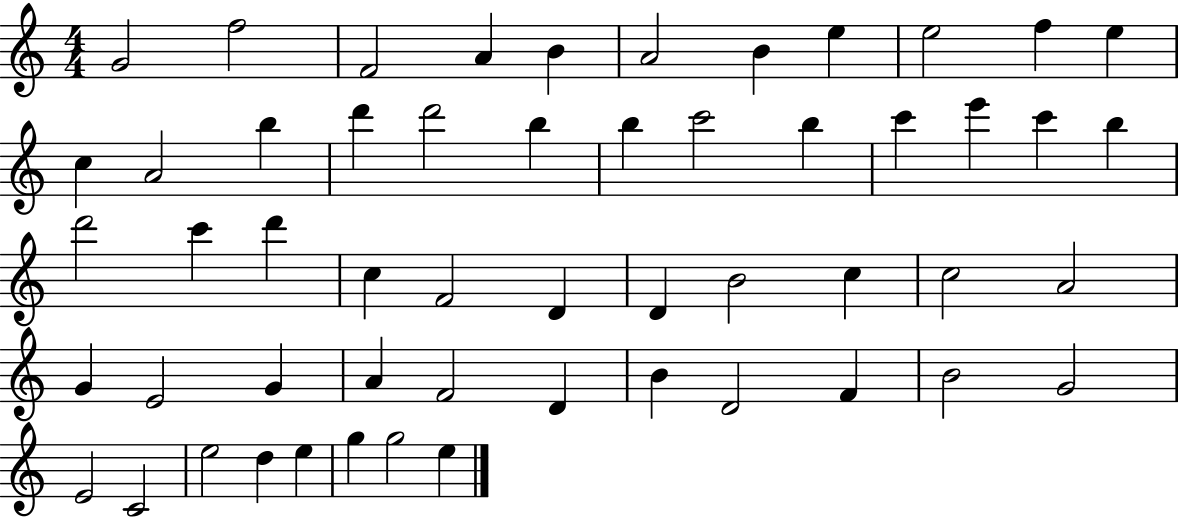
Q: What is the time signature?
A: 4/4